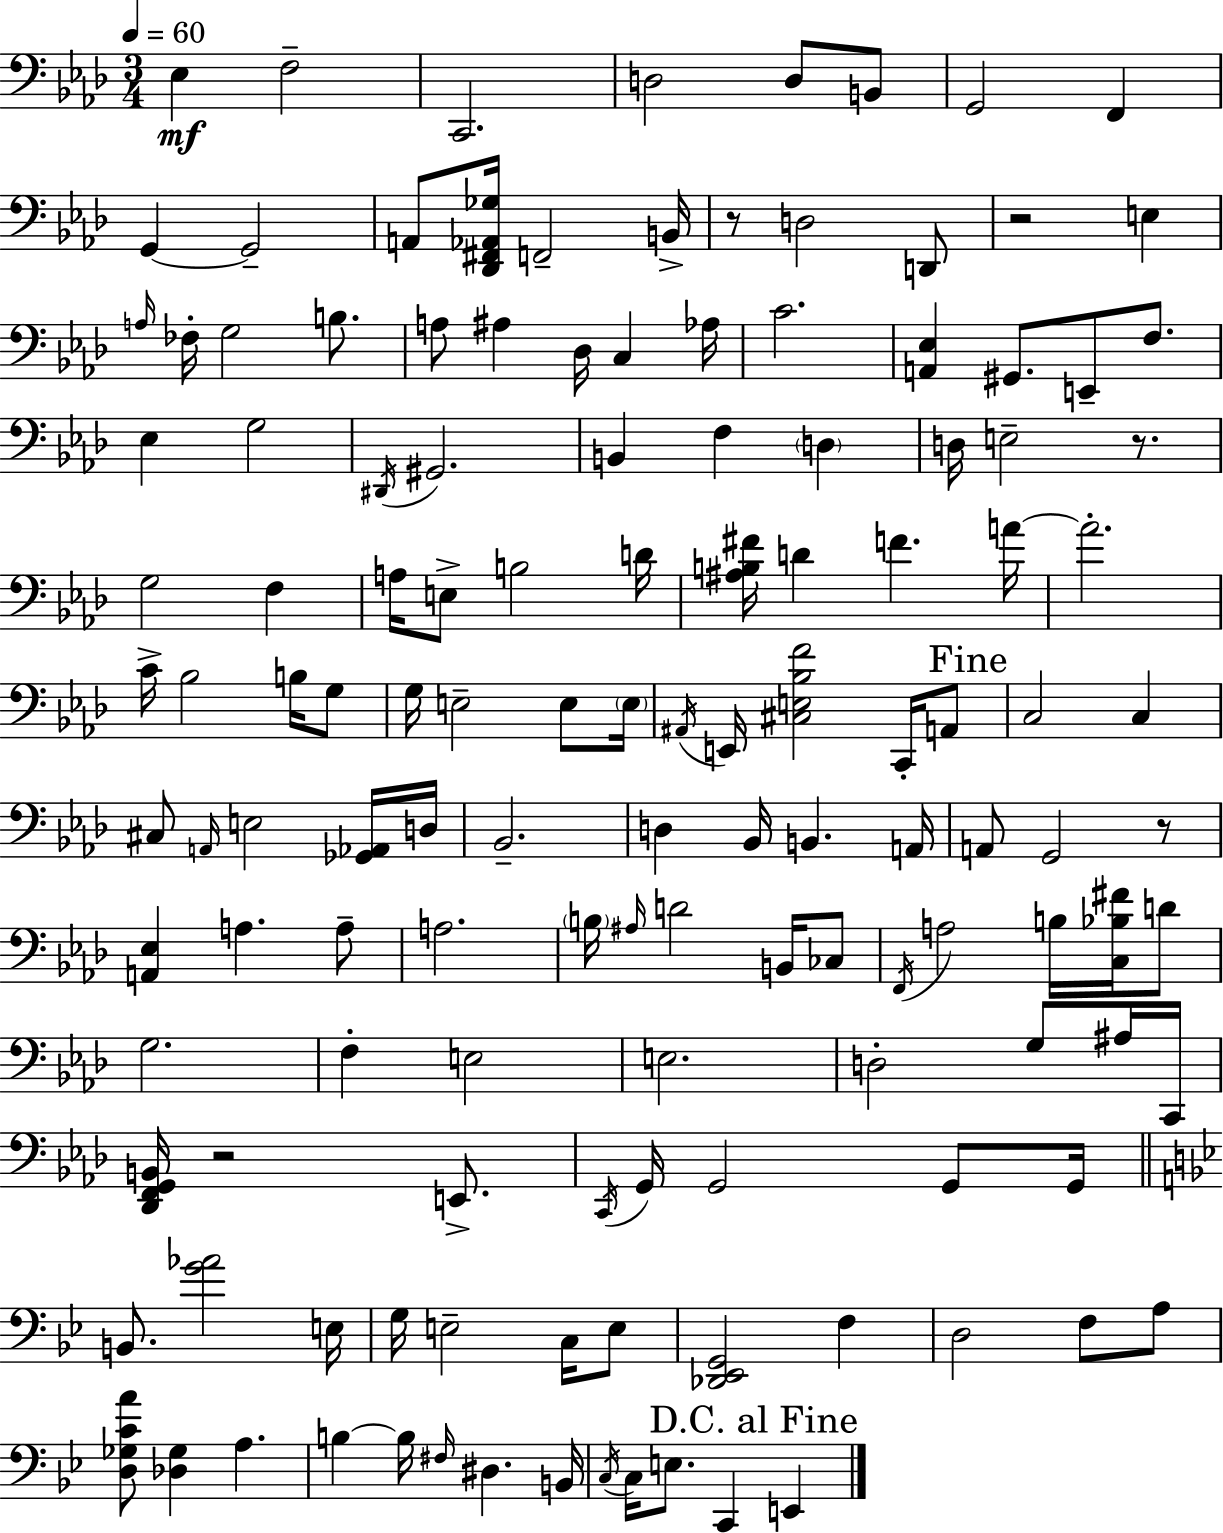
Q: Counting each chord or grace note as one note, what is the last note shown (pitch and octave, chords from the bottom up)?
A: E2